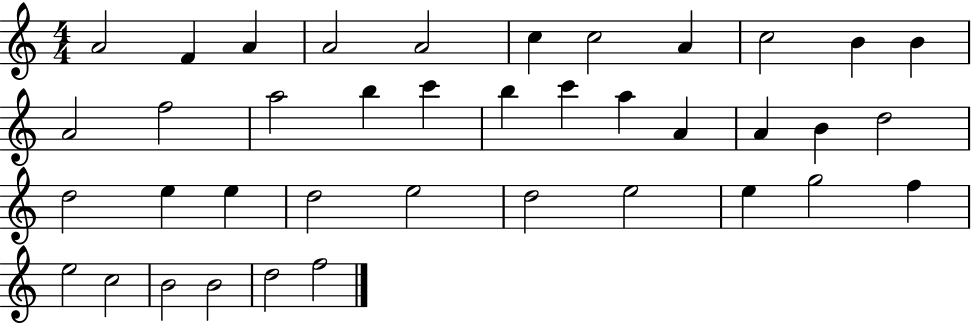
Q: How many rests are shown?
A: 0